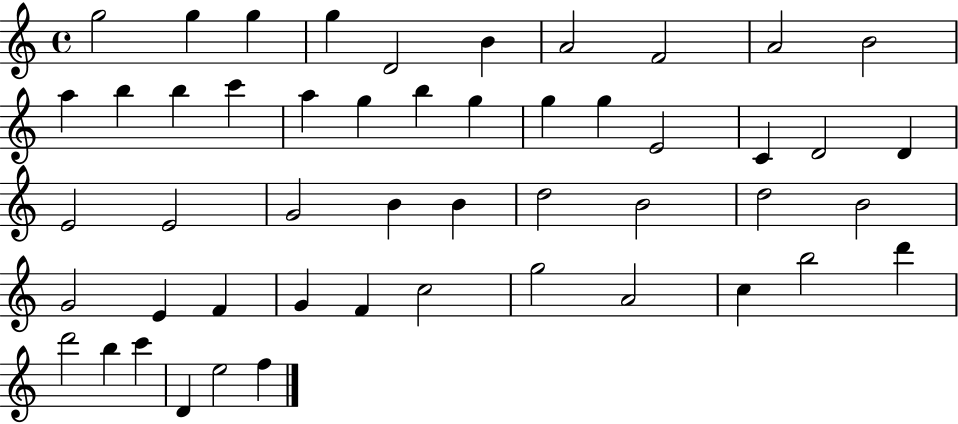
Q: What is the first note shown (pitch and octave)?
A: G5